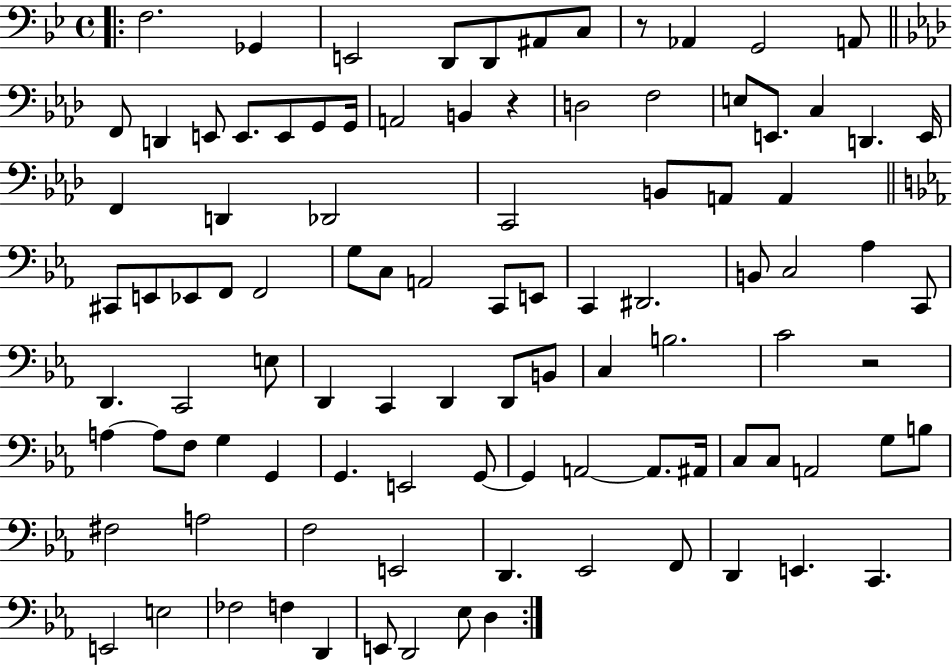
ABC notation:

X:1
T:
M:C
L:1/8
K:Bb clef=bass
|: F,6 _G,,2 | =E,,4 D,, D,, ^A,, C, | z _A,,2 G,,4 =A,, ||
K:Fm clef=bass
F,, =D,,2 =E,, =E,,3/2 =E,, G,, G,,/2 | =A,,4 =B,,2 z2 | =D,4 F,4 | =E, =E,,3/2 C,2 =D,,3 =E,,/2 |
F,,2 =D,,2 _D,,4 | C,,4 =B,, =A,, =A,,2 ||
K:Eb clef=bass
^C,, =E,, _E,, F,, F,,4 | G, C, =A,,4 C,, =E,, | C,,2 ^D,,6 | =B,, C,4 A,2 C,, |
D,,3 C,,4 =E, | D,,2 C,,2 D,,2 D,, =B,, | C,2 =B,6 | C4 z4 |
=A,2- =A, F, G,2 G,,2 | G,,3 =E,,4 G,,- | G,,2 =A,,4- =A,,3/2 ^A,,/2 | C, C, =A,,4 G, =B, |
^F,4 =A,4 | F,4 =E,,4 | D,,3 E,,4 F,, | D,,2 =E,,3 C,,3 |
=E,,4 =E,4 | _F,4 =F,2 D,,2 | =E,, D,,4 _E, D,2 :|